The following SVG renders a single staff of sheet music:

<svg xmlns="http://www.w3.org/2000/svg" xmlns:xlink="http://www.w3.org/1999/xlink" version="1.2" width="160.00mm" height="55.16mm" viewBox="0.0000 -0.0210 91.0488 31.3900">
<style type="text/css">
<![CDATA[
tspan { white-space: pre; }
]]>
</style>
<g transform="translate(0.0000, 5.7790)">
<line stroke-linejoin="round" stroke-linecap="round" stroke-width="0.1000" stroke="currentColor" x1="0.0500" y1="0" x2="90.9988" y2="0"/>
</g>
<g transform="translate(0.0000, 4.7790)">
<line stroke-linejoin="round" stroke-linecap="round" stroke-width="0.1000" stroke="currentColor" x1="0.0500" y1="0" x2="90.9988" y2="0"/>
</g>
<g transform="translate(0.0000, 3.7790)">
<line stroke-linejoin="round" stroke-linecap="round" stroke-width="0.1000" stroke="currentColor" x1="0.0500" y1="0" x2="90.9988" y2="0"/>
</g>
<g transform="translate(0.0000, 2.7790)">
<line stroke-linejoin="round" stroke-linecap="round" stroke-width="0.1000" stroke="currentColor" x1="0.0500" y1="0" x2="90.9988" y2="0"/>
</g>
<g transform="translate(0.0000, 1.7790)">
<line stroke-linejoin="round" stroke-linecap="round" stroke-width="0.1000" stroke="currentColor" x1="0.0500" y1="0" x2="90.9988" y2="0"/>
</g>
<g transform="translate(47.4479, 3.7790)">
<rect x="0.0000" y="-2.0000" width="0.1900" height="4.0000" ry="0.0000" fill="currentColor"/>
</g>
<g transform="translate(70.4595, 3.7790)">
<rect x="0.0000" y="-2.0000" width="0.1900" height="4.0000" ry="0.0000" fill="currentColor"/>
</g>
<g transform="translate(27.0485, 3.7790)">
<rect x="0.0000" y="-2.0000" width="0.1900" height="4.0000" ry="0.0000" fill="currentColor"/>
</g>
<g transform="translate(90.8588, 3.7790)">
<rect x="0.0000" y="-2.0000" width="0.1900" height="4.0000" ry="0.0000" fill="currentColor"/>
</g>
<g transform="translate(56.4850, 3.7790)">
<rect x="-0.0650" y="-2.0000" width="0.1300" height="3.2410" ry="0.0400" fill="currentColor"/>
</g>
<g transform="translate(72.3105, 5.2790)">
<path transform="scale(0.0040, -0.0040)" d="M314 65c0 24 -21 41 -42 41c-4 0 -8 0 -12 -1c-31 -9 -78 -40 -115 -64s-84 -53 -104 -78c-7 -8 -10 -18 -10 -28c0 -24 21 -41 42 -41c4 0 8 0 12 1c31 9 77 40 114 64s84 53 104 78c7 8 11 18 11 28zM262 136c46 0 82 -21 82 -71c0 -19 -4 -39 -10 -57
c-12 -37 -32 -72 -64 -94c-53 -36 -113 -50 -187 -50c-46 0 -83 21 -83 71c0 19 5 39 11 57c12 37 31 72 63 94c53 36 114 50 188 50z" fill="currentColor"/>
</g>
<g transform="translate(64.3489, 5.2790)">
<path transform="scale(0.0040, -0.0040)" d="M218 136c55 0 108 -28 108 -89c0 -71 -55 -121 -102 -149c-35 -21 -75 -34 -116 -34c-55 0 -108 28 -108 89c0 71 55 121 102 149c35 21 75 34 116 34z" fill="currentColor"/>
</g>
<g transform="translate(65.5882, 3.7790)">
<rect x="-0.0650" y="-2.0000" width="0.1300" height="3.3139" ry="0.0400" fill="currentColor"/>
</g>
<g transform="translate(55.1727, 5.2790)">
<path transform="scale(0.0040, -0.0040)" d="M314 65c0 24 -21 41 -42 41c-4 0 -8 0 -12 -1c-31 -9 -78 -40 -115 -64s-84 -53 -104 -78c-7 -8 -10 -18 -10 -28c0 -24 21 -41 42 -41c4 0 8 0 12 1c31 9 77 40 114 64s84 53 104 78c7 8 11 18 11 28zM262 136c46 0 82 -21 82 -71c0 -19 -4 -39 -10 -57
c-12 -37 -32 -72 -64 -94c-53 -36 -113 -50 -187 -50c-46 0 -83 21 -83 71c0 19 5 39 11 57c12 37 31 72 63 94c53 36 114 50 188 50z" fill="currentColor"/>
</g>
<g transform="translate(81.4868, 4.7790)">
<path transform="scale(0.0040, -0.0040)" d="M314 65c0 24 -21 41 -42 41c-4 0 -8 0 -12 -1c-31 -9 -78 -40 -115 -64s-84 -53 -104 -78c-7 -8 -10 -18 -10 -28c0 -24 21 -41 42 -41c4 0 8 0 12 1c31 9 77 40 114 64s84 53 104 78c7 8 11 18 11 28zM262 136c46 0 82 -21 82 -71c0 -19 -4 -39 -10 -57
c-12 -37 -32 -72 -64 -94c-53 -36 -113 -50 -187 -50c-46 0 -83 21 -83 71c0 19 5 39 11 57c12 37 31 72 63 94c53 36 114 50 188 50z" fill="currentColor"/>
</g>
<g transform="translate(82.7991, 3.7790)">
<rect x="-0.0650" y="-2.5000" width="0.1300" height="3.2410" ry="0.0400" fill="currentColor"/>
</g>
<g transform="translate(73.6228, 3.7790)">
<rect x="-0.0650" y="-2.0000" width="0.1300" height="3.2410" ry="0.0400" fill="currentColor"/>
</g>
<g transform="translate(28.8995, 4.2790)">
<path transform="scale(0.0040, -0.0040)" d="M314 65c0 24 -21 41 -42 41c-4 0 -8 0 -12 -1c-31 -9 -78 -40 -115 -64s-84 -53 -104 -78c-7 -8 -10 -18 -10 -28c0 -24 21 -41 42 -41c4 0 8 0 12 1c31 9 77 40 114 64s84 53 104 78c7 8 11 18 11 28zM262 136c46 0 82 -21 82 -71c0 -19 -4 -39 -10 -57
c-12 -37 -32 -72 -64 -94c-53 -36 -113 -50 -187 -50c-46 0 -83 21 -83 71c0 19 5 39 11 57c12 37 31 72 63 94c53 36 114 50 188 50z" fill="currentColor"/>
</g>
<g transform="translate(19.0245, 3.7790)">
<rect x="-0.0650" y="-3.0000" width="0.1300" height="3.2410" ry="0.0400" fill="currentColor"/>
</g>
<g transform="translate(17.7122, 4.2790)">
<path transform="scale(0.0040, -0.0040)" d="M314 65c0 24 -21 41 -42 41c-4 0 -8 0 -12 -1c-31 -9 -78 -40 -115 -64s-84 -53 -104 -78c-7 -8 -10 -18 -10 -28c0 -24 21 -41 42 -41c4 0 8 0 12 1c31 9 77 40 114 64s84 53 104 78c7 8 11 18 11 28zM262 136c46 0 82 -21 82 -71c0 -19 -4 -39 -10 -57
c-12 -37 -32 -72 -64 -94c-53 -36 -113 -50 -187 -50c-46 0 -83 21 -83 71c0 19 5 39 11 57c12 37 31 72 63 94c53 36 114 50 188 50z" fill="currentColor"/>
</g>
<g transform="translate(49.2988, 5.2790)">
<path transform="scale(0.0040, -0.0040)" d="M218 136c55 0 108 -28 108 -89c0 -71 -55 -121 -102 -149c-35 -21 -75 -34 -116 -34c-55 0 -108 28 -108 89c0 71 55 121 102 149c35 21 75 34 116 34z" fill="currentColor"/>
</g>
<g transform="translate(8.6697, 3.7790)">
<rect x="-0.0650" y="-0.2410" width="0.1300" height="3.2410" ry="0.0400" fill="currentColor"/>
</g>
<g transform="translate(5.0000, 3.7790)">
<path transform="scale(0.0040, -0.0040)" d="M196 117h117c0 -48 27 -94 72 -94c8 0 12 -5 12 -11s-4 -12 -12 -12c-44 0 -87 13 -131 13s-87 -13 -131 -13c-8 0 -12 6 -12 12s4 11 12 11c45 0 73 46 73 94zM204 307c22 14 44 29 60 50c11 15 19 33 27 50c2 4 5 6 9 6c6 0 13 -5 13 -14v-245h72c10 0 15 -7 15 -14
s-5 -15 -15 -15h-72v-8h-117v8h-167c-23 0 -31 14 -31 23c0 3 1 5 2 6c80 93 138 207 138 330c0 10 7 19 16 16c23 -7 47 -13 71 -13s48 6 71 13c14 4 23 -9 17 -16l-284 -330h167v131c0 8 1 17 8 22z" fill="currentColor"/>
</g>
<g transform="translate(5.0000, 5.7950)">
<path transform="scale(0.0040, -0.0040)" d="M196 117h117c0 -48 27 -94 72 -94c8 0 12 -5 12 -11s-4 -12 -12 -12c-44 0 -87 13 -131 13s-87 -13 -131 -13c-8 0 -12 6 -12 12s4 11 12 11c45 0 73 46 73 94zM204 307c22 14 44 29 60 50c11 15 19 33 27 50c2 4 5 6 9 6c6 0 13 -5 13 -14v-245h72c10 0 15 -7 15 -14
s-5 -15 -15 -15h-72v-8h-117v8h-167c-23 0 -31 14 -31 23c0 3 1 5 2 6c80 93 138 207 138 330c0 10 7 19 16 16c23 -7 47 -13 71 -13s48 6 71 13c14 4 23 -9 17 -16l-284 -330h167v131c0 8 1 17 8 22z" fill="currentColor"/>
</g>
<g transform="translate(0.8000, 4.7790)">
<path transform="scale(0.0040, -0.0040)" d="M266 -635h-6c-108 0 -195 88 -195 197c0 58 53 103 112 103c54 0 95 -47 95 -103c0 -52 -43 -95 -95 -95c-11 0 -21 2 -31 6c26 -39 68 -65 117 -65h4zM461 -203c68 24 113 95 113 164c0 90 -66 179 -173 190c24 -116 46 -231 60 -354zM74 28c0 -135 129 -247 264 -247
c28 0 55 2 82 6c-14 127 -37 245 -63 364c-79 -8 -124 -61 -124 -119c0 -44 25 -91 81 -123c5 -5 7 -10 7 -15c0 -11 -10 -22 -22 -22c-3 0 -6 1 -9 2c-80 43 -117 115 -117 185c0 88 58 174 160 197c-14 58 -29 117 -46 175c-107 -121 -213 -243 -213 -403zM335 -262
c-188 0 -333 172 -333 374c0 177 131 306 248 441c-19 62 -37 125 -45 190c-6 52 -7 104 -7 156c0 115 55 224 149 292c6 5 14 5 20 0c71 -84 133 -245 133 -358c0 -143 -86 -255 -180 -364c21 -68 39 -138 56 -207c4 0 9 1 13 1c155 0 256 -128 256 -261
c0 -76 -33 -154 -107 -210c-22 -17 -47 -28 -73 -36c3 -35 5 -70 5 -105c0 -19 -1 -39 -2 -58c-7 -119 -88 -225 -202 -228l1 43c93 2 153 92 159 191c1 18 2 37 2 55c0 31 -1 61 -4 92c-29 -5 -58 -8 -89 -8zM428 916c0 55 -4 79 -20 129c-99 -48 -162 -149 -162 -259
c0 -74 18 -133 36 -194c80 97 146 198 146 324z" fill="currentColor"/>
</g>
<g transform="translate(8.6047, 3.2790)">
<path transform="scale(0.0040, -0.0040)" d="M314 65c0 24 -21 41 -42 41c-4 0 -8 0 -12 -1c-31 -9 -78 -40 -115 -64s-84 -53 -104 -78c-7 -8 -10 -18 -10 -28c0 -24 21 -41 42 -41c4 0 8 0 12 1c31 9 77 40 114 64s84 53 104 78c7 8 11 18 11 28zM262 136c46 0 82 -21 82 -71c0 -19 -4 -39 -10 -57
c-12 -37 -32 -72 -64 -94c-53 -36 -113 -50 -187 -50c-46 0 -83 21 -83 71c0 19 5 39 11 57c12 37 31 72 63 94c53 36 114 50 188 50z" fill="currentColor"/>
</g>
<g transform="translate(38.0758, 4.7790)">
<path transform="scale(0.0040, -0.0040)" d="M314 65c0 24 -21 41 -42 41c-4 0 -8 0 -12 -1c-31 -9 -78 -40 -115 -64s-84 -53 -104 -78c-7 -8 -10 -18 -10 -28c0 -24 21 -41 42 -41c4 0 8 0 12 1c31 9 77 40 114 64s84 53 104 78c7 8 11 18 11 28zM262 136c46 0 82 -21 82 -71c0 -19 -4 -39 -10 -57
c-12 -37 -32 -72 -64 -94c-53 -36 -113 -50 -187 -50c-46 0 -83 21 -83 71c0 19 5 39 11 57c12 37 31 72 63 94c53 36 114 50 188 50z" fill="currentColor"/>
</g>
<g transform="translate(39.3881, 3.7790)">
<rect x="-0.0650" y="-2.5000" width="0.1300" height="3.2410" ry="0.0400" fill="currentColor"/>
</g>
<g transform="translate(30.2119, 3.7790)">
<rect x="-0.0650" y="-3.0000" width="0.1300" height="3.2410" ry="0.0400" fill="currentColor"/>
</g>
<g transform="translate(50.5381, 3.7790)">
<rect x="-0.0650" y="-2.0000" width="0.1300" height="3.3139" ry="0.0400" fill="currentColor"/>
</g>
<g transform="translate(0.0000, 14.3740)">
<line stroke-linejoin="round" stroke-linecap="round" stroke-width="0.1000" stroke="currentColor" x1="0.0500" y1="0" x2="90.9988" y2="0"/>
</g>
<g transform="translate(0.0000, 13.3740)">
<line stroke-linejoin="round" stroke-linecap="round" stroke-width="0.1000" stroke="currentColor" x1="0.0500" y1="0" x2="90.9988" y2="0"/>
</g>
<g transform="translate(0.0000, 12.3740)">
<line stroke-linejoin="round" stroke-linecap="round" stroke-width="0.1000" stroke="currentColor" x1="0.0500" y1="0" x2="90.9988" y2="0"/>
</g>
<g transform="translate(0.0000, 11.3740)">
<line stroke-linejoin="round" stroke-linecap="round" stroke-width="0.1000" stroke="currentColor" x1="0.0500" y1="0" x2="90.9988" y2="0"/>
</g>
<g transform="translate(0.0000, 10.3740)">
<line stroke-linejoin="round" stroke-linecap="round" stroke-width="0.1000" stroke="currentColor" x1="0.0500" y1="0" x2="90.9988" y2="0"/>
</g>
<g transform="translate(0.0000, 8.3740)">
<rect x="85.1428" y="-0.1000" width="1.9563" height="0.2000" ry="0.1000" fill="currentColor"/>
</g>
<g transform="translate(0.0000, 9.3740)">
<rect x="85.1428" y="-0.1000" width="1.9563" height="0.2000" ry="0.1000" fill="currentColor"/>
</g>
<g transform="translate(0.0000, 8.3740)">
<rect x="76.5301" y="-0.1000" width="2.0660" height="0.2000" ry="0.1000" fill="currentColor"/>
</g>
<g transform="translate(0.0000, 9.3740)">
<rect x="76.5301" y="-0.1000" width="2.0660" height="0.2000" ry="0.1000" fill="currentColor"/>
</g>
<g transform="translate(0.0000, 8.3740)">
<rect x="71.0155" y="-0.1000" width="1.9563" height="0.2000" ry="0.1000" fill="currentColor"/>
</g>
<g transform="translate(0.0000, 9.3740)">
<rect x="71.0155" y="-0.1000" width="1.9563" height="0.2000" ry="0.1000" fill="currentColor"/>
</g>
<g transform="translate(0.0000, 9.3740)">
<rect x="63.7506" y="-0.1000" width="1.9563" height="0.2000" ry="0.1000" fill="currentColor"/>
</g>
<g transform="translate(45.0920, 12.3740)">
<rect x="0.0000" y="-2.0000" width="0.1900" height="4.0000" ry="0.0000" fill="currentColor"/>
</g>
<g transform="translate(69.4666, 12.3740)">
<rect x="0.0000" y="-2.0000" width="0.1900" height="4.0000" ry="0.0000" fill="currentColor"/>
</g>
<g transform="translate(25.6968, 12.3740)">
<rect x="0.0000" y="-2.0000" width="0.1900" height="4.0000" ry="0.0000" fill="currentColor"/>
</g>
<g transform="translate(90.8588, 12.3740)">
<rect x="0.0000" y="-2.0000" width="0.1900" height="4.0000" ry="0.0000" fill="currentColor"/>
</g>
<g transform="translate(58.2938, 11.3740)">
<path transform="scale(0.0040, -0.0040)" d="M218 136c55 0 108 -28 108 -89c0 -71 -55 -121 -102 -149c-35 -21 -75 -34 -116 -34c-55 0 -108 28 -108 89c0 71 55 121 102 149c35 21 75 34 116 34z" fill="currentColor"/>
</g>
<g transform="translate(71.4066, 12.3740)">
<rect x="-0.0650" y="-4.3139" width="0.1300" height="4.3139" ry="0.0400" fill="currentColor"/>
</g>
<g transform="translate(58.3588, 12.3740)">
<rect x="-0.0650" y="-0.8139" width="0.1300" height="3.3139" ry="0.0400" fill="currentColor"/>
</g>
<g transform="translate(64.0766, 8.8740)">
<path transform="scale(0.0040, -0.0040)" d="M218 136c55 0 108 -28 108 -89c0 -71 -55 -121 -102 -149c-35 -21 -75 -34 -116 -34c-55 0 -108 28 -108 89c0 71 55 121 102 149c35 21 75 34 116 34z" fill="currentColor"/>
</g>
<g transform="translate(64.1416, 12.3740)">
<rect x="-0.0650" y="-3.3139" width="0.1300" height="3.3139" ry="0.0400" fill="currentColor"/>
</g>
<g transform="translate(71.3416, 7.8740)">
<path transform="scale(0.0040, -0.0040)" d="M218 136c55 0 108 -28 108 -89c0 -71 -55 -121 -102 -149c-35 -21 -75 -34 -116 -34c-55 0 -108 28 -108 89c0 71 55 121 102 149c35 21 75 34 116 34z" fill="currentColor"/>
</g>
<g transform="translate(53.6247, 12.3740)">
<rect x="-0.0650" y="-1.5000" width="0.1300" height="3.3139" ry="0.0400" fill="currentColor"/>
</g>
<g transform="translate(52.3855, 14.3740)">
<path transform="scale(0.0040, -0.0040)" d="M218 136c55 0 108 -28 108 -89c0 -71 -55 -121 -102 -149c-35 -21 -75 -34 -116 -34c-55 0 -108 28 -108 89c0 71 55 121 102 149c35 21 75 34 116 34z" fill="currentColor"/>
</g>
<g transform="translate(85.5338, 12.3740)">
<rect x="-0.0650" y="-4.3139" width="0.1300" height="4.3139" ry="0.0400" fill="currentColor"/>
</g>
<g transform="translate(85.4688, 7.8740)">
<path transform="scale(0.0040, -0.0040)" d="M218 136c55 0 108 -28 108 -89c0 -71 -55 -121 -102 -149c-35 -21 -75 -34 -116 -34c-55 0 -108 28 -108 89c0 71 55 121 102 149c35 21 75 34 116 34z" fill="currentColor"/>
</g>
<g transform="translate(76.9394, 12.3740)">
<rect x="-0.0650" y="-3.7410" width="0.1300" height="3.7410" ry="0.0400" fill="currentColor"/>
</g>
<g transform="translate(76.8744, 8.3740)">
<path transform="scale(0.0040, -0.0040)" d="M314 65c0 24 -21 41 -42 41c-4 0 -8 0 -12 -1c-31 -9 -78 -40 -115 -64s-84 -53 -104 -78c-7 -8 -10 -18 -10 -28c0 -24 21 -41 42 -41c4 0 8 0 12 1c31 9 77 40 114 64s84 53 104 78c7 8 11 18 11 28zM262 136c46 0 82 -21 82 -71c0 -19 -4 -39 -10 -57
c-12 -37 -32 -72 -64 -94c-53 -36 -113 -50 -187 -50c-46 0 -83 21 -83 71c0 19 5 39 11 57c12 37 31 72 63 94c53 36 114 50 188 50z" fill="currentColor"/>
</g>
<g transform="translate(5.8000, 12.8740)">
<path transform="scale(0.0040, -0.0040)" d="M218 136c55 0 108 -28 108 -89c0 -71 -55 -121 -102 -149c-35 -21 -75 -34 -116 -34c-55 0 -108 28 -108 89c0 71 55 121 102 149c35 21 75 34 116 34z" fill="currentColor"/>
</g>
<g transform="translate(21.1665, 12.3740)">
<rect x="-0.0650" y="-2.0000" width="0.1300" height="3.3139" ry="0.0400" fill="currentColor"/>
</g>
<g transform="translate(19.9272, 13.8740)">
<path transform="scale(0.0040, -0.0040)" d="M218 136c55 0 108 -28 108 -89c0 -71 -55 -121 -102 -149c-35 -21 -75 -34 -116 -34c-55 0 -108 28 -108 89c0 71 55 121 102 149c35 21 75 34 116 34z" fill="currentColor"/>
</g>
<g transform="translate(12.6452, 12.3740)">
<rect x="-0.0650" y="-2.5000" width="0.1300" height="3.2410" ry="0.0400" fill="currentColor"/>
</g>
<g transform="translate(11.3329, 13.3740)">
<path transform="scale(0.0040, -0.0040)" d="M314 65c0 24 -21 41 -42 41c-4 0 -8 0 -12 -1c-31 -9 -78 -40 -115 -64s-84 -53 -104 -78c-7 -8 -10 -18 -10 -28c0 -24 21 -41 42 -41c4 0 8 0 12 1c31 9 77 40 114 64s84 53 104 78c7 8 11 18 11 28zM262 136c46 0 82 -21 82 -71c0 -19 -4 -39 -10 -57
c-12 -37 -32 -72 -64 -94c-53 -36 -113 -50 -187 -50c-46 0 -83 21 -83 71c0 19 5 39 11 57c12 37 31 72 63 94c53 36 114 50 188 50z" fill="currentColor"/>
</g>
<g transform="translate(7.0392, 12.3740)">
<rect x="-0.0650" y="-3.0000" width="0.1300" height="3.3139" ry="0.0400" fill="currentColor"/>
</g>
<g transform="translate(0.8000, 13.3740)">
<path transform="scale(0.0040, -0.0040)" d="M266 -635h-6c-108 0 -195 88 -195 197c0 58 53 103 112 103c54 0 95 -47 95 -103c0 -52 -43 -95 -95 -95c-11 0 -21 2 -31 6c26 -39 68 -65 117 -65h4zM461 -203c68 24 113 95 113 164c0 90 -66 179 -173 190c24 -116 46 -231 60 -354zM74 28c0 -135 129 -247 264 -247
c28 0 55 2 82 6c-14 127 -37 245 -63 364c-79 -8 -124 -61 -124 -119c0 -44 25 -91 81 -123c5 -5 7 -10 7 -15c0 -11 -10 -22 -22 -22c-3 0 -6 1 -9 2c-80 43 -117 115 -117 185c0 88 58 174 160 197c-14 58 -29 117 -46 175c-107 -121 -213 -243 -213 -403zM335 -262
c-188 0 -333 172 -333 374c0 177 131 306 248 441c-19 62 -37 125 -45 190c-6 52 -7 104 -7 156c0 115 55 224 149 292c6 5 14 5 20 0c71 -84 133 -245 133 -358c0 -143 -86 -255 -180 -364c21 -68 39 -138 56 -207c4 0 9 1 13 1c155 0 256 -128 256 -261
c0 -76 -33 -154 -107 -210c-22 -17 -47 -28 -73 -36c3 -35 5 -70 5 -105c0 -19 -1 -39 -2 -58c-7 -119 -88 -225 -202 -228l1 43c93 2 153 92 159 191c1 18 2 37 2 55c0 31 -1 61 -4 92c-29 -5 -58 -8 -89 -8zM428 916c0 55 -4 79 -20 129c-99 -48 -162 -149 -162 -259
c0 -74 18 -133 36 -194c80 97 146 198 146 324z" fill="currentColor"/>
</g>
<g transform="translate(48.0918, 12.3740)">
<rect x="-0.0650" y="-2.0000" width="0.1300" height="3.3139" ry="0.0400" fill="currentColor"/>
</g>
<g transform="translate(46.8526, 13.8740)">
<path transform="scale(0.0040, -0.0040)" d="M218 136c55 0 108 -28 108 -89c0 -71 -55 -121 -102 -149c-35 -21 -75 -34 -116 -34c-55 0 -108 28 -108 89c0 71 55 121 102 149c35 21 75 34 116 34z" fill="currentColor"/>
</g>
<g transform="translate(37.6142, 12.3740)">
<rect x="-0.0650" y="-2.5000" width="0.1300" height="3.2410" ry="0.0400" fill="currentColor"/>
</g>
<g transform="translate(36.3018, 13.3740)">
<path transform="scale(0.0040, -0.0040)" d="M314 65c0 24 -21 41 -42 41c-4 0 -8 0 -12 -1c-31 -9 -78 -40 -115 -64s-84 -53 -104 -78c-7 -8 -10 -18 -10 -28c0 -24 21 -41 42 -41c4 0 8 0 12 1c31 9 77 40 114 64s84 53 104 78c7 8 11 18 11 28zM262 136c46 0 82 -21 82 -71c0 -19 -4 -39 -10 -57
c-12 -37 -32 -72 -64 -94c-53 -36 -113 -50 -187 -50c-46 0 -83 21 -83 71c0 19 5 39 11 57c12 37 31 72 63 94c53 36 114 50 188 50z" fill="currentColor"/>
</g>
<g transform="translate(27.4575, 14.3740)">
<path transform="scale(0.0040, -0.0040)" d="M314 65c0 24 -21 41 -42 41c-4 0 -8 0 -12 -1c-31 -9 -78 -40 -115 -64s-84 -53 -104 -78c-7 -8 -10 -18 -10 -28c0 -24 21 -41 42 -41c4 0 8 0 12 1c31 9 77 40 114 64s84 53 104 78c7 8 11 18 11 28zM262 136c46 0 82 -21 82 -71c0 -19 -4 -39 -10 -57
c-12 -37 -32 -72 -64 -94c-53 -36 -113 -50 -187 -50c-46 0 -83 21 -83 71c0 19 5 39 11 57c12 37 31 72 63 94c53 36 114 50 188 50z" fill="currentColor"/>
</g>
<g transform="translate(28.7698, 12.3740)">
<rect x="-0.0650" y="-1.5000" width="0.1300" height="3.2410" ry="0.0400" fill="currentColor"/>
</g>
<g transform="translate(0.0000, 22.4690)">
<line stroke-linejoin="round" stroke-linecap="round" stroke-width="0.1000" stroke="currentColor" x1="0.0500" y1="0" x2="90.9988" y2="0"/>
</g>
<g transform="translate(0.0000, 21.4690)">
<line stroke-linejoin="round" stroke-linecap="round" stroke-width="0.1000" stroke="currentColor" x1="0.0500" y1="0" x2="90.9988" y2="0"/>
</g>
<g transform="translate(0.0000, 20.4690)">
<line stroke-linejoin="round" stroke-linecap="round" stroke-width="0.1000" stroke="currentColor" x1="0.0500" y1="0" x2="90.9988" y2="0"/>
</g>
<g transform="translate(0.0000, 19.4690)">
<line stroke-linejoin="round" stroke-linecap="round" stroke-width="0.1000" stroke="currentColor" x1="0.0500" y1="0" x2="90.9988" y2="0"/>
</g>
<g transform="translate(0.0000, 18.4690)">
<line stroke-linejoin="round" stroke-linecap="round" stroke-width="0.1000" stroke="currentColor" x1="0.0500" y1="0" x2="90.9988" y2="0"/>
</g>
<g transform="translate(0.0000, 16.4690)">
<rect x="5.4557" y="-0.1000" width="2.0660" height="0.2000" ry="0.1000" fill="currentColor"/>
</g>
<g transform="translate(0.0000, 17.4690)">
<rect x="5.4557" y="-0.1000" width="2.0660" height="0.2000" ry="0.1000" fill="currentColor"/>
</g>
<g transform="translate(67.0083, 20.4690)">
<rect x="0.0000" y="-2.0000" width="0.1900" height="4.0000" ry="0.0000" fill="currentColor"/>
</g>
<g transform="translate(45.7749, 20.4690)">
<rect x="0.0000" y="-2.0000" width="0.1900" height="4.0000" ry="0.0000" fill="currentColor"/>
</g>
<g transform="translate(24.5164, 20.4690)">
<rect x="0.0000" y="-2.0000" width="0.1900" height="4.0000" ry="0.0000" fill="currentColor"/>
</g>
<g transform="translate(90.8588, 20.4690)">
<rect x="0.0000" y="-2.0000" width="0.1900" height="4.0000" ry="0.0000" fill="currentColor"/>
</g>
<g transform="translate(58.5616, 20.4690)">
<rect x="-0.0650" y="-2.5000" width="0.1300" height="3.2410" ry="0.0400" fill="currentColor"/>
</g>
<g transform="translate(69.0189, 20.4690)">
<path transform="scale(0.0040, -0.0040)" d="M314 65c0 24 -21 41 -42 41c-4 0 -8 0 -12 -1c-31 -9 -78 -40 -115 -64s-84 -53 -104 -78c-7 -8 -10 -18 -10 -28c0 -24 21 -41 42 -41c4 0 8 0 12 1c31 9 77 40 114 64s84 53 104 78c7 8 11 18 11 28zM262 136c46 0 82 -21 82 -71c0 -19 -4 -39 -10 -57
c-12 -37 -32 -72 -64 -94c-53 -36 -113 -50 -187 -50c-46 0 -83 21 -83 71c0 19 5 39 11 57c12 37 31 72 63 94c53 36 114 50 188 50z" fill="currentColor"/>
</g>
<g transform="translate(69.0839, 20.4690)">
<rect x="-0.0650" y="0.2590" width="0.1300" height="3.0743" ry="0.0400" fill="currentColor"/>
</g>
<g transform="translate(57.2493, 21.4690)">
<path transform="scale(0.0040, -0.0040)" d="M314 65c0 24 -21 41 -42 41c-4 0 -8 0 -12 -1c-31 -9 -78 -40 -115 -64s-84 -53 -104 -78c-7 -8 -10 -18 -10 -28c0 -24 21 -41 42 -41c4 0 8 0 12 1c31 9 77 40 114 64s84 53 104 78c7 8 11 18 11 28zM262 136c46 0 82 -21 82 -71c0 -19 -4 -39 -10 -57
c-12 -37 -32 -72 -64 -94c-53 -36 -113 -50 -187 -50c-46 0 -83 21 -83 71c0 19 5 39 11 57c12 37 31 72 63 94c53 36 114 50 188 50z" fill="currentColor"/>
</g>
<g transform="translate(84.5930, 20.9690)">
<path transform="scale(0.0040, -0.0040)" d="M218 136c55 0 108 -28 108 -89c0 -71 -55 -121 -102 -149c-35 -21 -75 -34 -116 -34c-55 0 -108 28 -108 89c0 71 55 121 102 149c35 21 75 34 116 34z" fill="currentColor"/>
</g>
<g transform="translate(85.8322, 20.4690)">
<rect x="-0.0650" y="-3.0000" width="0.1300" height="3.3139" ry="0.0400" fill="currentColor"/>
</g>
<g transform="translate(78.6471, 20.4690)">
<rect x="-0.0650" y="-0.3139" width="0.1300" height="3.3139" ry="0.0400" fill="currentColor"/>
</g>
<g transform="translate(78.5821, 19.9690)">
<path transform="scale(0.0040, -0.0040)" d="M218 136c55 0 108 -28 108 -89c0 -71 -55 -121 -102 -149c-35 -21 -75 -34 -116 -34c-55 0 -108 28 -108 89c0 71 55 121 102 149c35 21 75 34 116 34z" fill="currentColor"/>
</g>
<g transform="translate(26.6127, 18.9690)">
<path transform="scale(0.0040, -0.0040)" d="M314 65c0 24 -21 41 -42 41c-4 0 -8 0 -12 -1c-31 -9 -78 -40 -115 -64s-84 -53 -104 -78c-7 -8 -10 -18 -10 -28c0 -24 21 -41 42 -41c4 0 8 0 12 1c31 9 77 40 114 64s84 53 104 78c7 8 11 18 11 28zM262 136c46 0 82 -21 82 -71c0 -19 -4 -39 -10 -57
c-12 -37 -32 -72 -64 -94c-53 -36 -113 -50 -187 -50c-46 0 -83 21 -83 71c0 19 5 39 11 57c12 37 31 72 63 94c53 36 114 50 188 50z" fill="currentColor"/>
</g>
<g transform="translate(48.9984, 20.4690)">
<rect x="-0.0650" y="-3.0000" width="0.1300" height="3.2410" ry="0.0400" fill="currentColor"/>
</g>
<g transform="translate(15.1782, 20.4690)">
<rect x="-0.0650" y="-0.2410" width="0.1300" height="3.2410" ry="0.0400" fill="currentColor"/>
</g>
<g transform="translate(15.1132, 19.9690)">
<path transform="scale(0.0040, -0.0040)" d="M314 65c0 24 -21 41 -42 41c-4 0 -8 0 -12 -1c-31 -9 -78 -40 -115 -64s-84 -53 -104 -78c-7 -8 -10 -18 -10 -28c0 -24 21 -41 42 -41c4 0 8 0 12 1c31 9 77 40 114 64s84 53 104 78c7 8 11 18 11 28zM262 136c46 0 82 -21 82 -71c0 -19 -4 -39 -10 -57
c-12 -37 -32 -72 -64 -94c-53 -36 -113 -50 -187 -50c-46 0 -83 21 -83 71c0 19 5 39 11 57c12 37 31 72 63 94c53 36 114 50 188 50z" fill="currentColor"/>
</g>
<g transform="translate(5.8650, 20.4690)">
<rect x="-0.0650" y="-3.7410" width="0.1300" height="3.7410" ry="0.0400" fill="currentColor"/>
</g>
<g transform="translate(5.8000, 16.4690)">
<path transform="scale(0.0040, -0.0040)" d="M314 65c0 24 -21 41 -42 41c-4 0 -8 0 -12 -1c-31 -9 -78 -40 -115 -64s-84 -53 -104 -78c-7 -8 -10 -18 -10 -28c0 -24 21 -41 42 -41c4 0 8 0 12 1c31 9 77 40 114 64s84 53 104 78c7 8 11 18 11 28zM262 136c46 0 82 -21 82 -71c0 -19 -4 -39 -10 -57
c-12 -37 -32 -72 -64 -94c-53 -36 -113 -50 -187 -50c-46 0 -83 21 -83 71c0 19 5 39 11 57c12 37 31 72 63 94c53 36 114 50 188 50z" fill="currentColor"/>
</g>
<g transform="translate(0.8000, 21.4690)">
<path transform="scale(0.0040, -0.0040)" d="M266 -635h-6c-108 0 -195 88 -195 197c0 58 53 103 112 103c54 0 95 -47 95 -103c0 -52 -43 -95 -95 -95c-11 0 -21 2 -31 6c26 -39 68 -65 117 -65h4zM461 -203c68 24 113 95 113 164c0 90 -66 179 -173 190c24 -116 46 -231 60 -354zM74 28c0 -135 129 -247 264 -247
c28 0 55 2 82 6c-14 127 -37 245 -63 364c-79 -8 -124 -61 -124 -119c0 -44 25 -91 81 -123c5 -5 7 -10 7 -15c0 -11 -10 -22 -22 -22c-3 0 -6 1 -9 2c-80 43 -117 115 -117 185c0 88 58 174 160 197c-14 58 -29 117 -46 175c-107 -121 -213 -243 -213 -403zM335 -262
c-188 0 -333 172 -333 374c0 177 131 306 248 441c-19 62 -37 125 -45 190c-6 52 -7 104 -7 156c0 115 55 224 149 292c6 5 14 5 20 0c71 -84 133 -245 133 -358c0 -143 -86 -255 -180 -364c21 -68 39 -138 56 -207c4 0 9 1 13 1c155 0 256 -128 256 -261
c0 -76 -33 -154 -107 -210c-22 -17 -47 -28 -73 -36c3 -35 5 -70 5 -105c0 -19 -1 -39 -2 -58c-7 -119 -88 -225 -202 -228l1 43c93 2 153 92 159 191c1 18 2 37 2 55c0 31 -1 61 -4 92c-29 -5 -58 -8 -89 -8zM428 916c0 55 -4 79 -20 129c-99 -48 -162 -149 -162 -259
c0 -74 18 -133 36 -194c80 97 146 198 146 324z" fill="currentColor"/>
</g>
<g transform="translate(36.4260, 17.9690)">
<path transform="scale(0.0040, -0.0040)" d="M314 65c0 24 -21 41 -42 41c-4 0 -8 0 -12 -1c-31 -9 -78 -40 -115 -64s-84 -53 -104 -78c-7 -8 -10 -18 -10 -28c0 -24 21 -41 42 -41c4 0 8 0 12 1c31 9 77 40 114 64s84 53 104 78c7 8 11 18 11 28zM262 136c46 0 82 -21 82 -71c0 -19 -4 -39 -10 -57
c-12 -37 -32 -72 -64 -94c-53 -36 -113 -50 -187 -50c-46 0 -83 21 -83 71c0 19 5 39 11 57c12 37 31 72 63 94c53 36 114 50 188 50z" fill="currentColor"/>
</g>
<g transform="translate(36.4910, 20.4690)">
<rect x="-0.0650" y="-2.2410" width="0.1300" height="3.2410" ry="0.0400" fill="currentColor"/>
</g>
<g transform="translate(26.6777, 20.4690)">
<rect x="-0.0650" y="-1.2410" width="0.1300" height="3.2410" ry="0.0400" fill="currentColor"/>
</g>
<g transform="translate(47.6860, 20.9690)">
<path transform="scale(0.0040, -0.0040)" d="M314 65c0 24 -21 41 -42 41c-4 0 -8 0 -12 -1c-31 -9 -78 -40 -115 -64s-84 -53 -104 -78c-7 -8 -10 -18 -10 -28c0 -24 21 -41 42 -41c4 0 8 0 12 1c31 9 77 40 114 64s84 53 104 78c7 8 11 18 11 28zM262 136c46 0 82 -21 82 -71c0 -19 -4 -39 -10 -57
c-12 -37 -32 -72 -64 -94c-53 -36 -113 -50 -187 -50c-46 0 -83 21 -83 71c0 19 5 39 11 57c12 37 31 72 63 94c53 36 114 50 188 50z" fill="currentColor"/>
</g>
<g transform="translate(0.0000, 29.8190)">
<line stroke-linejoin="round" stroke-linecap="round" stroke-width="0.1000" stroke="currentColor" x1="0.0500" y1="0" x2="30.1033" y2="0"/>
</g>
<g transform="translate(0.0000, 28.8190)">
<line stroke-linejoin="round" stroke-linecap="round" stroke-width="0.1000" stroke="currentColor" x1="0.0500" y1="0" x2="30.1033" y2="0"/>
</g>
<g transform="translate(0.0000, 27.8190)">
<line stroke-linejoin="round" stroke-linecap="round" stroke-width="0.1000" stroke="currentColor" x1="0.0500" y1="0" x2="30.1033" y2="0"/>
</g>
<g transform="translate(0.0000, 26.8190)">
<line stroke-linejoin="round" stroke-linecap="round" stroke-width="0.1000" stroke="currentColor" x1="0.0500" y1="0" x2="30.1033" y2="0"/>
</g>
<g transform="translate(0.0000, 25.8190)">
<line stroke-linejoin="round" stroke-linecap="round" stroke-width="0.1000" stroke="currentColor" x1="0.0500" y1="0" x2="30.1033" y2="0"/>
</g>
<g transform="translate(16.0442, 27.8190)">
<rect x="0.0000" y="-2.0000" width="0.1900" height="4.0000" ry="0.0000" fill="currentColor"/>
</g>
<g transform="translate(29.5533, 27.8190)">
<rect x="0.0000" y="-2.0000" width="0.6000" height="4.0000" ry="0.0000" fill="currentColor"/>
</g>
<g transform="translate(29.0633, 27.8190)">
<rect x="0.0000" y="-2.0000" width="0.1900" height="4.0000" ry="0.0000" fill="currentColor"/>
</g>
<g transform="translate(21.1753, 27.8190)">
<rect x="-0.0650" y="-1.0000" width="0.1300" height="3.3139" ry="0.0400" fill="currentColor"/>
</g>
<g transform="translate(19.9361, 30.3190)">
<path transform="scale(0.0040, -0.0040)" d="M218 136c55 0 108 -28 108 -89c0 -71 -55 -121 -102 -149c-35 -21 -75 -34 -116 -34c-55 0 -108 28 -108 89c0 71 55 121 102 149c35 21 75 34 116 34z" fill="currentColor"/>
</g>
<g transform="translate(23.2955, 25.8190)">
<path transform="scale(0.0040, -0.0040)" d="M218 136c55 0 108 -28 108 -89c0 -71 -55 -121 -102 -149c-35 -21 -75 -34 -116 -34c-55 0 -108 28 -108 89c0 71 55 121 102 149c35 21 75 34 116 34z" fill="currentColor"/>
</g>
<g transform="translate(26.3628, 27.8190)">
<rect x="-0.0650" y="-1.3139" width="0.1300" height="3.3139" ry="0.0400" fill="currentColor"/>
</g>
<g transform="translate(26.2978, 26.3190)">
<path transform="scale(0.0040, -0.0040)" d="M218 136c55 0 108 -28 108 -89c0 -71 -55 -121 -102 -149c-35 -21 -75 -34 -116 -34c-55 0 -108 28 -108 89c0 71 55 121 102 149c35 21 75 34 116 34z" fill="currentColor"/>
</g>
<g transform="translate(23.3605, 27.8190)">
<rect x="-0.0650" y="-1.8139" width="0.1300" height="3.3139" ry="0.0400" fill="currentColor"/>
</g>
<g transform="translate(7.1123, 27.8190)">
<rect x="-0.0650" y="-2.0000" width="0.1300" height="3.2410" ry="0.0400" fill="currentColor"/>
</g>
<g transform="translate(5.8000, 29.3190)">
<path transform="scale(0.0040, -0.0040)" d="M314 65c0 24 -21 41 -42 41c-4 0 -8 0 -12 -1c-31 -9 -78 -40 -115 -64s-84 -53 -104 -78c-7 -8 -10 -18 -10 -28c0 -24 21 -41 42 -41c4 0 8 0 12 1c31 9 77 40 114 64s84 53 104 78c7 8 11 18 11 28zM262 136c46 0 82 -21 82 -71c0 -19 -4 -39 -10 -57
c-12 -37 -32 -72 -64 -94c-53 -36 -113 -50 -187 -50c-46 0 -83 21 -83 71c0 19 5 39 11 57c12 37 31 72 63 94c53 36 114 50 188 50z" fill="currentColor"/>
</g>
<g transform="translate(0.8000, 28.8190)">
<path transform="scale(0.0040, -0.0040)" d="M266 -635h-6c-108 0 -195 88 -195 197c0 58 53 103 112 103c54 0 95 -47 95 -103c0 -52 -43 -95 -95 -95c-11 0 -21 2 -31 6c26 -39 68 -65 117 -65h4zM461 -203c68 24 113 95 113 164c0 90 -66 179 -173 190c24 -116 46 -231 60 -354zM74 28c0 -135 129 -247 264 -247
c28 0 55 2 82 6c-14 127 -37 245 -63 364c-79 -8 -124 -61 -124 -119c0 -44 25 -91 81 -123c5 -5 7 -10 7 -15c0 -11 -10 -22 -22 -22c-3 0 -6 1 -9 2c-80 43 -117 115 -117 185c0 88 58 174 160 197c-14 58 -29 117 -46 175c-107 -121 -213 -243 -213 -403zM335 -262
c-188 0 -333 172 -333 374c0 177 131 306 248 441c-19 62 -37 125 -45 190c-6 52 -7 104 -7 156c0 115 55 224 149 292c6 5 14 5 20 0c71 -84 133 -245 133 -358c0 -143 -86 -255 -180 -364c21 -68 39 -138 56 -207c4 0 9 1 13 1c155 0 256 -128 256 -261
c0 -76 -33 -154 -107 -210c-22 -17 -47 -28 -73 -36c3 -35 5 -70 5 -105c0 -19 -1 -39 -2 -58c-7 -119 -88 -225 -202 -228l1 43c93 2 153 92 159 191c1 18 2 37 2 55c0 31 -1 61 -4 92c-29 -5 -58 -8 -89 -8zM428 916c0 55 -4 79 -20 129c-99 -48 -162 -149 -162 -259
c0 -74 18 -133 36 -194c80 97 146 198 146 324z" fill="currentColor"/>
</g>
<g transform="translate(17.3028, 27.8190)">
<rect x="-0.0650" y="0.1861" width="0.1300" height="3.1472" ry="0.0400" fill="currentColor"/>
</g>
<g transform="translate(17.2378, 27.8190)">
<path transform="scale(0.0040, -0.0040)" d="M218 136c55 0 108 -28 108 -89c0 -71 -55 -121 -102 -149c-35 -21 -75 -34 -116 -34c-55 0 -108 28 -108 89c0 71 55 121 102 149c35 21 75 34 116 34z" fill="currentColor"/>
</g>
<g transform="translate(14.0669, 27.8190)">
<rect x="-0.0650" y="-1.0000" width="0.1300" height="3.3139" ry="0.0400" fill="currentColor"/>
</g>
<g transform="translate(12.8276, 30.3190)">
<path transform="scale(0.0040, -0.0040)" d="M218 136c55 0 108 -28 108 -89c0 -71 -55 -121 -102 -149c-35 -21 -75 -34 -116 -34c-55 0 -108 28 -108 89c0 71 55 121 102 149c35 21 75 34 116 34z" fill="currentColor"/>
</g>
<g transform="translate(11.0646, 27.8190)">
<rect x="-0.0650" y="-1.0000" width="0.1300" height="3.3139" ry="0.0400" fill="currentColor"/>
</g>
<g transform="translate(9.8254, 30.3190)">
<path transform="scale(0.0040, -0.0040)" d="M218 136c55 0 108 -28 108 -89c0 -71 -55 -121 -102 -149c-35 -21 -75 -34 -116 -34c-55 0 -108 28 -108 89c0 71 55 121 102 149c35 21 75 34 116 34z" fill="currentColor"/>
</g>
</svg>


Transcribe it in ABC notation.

X:1
T:
M:4/4
L:1/8
K:C
c4 A4 | A4 G4 | F2 F4 F2 | F4 G4 |
A2 G4 F2 | E4 G4 | F2 E2 d2 b2 | d'2 c'4 d'2 |
c'4 c4 | e4 g4 | A4 G4 | B4 c2 A2 |
F4 D2 D2 | B2 D2 f2 e2 |]